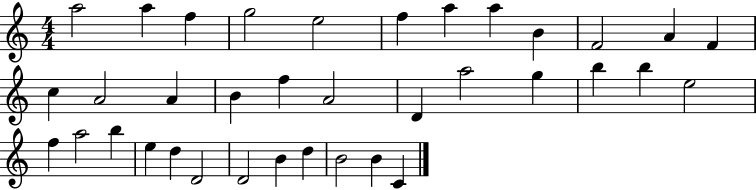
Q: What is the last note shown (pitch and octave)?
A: C4